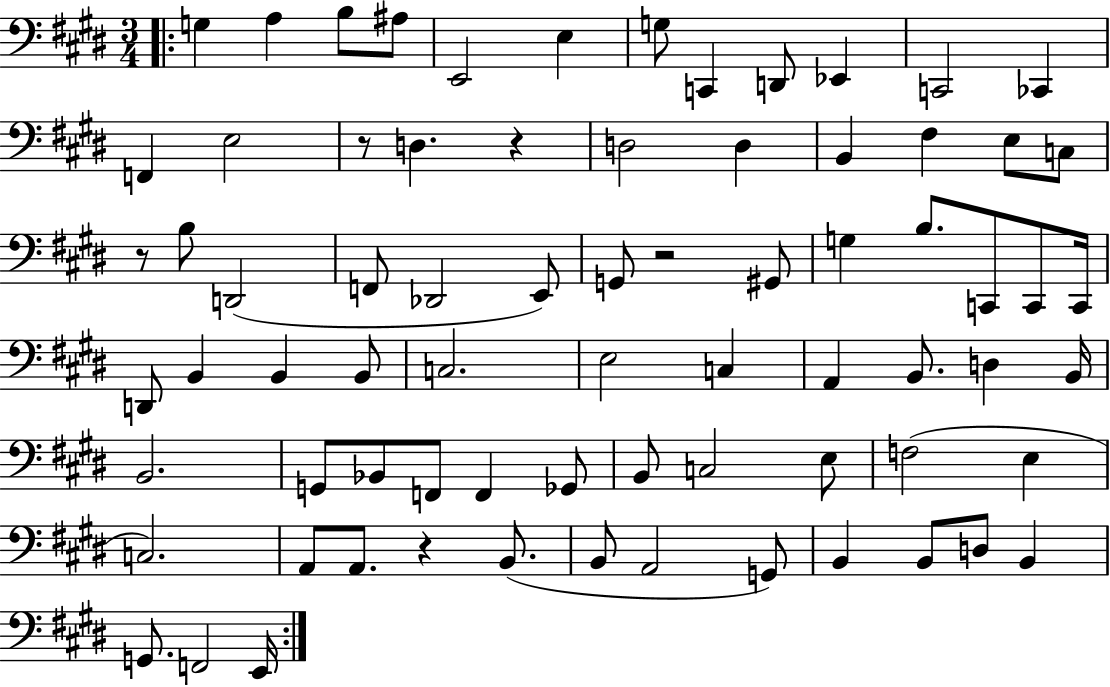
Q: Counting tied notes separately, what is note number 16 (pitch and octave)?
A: D3